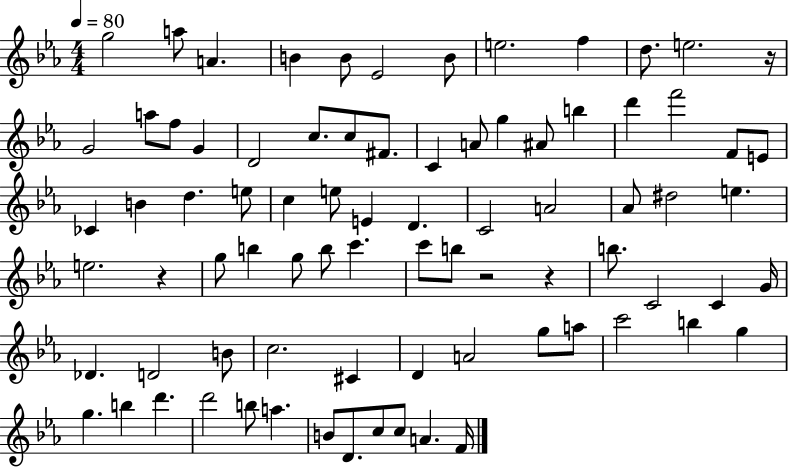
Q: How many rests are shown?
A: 4